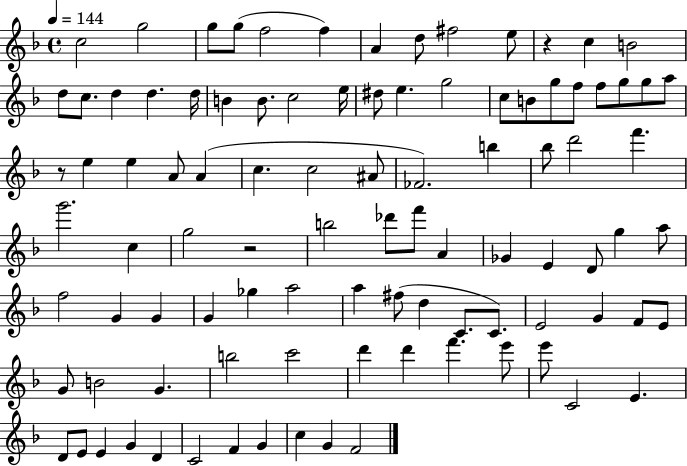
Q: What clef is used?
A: treble